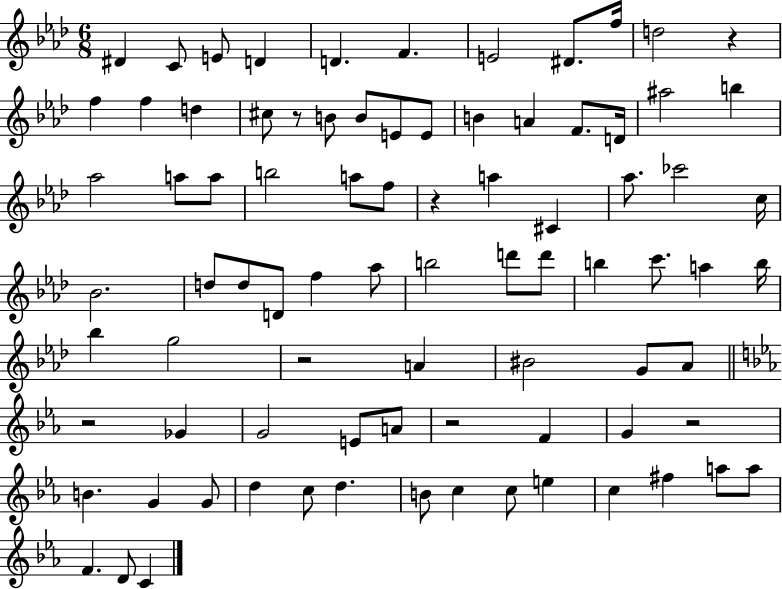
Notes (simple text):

D#4/q C4/e E4/e D4/q D4/q. F4/q. E4/h D#4/e. F5/s D5/h R/q F5/q F5/q D5/q C#5/e R/e B4/e B4/e E4/e E4/e B4/q A4/q F4/e. D4/s A#5/h B5/q Ab5/h A5/e A5/e B5/h A5/e F5/e R/q A5/q C#4/q Ab5/e. Cb6/h C5/s Bb4/h. D5/e D5/e D4/e F5/q Ab5/e B5/h D6/e D6/e B5/q C6/e. A5/q B5/s Bb5/q G5/h R/h A4/q B#4/h G4/e Ab4/e R/h Gb4/q G4/h E4/e A4/e R/h F4/q G4/q R/h B4/q. G4/q G4/e D5/q C5/e D5/q. B4/e C5/q C5/e E5/q C5/q F#5/q A5/e A5/e F4/q. D4/e C4/q